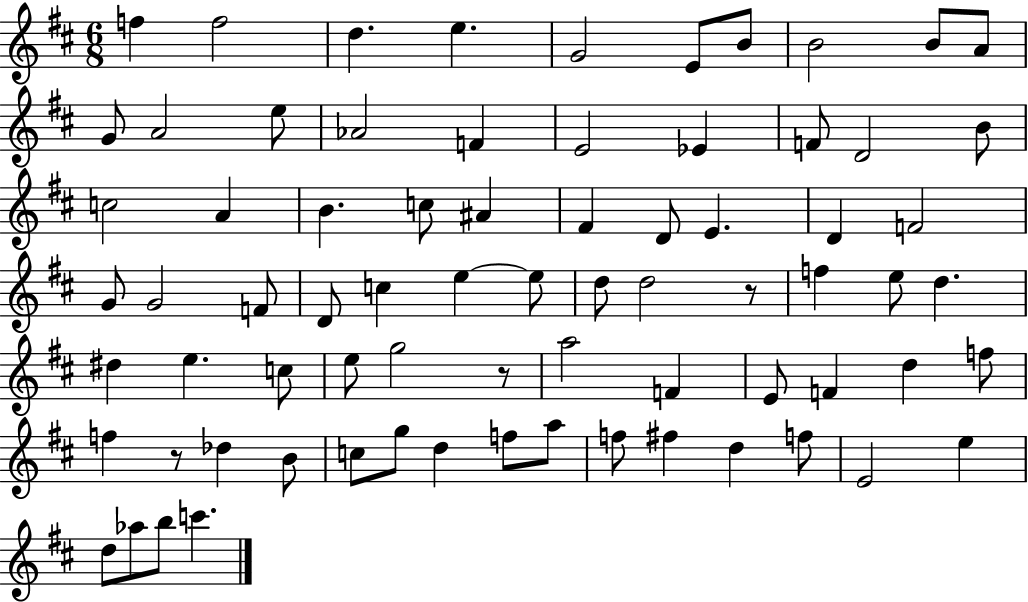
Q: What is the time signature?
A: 6/8